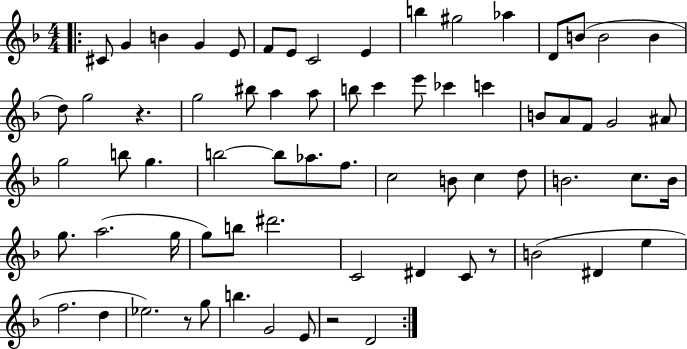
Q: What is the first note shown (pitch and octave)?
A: C#4